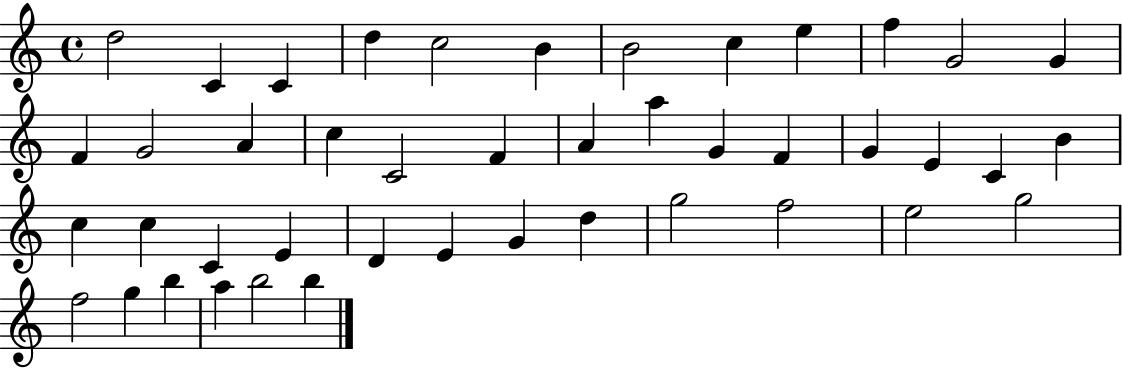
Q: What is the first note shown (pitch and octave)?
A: D5